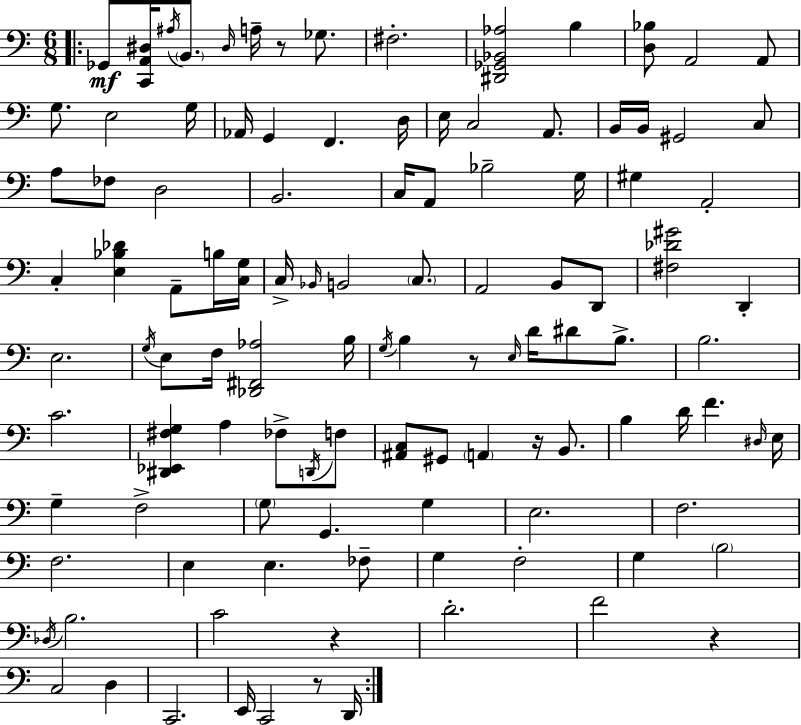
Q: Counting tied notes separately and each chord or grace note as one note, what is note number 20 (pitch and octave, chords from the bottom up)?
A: D3